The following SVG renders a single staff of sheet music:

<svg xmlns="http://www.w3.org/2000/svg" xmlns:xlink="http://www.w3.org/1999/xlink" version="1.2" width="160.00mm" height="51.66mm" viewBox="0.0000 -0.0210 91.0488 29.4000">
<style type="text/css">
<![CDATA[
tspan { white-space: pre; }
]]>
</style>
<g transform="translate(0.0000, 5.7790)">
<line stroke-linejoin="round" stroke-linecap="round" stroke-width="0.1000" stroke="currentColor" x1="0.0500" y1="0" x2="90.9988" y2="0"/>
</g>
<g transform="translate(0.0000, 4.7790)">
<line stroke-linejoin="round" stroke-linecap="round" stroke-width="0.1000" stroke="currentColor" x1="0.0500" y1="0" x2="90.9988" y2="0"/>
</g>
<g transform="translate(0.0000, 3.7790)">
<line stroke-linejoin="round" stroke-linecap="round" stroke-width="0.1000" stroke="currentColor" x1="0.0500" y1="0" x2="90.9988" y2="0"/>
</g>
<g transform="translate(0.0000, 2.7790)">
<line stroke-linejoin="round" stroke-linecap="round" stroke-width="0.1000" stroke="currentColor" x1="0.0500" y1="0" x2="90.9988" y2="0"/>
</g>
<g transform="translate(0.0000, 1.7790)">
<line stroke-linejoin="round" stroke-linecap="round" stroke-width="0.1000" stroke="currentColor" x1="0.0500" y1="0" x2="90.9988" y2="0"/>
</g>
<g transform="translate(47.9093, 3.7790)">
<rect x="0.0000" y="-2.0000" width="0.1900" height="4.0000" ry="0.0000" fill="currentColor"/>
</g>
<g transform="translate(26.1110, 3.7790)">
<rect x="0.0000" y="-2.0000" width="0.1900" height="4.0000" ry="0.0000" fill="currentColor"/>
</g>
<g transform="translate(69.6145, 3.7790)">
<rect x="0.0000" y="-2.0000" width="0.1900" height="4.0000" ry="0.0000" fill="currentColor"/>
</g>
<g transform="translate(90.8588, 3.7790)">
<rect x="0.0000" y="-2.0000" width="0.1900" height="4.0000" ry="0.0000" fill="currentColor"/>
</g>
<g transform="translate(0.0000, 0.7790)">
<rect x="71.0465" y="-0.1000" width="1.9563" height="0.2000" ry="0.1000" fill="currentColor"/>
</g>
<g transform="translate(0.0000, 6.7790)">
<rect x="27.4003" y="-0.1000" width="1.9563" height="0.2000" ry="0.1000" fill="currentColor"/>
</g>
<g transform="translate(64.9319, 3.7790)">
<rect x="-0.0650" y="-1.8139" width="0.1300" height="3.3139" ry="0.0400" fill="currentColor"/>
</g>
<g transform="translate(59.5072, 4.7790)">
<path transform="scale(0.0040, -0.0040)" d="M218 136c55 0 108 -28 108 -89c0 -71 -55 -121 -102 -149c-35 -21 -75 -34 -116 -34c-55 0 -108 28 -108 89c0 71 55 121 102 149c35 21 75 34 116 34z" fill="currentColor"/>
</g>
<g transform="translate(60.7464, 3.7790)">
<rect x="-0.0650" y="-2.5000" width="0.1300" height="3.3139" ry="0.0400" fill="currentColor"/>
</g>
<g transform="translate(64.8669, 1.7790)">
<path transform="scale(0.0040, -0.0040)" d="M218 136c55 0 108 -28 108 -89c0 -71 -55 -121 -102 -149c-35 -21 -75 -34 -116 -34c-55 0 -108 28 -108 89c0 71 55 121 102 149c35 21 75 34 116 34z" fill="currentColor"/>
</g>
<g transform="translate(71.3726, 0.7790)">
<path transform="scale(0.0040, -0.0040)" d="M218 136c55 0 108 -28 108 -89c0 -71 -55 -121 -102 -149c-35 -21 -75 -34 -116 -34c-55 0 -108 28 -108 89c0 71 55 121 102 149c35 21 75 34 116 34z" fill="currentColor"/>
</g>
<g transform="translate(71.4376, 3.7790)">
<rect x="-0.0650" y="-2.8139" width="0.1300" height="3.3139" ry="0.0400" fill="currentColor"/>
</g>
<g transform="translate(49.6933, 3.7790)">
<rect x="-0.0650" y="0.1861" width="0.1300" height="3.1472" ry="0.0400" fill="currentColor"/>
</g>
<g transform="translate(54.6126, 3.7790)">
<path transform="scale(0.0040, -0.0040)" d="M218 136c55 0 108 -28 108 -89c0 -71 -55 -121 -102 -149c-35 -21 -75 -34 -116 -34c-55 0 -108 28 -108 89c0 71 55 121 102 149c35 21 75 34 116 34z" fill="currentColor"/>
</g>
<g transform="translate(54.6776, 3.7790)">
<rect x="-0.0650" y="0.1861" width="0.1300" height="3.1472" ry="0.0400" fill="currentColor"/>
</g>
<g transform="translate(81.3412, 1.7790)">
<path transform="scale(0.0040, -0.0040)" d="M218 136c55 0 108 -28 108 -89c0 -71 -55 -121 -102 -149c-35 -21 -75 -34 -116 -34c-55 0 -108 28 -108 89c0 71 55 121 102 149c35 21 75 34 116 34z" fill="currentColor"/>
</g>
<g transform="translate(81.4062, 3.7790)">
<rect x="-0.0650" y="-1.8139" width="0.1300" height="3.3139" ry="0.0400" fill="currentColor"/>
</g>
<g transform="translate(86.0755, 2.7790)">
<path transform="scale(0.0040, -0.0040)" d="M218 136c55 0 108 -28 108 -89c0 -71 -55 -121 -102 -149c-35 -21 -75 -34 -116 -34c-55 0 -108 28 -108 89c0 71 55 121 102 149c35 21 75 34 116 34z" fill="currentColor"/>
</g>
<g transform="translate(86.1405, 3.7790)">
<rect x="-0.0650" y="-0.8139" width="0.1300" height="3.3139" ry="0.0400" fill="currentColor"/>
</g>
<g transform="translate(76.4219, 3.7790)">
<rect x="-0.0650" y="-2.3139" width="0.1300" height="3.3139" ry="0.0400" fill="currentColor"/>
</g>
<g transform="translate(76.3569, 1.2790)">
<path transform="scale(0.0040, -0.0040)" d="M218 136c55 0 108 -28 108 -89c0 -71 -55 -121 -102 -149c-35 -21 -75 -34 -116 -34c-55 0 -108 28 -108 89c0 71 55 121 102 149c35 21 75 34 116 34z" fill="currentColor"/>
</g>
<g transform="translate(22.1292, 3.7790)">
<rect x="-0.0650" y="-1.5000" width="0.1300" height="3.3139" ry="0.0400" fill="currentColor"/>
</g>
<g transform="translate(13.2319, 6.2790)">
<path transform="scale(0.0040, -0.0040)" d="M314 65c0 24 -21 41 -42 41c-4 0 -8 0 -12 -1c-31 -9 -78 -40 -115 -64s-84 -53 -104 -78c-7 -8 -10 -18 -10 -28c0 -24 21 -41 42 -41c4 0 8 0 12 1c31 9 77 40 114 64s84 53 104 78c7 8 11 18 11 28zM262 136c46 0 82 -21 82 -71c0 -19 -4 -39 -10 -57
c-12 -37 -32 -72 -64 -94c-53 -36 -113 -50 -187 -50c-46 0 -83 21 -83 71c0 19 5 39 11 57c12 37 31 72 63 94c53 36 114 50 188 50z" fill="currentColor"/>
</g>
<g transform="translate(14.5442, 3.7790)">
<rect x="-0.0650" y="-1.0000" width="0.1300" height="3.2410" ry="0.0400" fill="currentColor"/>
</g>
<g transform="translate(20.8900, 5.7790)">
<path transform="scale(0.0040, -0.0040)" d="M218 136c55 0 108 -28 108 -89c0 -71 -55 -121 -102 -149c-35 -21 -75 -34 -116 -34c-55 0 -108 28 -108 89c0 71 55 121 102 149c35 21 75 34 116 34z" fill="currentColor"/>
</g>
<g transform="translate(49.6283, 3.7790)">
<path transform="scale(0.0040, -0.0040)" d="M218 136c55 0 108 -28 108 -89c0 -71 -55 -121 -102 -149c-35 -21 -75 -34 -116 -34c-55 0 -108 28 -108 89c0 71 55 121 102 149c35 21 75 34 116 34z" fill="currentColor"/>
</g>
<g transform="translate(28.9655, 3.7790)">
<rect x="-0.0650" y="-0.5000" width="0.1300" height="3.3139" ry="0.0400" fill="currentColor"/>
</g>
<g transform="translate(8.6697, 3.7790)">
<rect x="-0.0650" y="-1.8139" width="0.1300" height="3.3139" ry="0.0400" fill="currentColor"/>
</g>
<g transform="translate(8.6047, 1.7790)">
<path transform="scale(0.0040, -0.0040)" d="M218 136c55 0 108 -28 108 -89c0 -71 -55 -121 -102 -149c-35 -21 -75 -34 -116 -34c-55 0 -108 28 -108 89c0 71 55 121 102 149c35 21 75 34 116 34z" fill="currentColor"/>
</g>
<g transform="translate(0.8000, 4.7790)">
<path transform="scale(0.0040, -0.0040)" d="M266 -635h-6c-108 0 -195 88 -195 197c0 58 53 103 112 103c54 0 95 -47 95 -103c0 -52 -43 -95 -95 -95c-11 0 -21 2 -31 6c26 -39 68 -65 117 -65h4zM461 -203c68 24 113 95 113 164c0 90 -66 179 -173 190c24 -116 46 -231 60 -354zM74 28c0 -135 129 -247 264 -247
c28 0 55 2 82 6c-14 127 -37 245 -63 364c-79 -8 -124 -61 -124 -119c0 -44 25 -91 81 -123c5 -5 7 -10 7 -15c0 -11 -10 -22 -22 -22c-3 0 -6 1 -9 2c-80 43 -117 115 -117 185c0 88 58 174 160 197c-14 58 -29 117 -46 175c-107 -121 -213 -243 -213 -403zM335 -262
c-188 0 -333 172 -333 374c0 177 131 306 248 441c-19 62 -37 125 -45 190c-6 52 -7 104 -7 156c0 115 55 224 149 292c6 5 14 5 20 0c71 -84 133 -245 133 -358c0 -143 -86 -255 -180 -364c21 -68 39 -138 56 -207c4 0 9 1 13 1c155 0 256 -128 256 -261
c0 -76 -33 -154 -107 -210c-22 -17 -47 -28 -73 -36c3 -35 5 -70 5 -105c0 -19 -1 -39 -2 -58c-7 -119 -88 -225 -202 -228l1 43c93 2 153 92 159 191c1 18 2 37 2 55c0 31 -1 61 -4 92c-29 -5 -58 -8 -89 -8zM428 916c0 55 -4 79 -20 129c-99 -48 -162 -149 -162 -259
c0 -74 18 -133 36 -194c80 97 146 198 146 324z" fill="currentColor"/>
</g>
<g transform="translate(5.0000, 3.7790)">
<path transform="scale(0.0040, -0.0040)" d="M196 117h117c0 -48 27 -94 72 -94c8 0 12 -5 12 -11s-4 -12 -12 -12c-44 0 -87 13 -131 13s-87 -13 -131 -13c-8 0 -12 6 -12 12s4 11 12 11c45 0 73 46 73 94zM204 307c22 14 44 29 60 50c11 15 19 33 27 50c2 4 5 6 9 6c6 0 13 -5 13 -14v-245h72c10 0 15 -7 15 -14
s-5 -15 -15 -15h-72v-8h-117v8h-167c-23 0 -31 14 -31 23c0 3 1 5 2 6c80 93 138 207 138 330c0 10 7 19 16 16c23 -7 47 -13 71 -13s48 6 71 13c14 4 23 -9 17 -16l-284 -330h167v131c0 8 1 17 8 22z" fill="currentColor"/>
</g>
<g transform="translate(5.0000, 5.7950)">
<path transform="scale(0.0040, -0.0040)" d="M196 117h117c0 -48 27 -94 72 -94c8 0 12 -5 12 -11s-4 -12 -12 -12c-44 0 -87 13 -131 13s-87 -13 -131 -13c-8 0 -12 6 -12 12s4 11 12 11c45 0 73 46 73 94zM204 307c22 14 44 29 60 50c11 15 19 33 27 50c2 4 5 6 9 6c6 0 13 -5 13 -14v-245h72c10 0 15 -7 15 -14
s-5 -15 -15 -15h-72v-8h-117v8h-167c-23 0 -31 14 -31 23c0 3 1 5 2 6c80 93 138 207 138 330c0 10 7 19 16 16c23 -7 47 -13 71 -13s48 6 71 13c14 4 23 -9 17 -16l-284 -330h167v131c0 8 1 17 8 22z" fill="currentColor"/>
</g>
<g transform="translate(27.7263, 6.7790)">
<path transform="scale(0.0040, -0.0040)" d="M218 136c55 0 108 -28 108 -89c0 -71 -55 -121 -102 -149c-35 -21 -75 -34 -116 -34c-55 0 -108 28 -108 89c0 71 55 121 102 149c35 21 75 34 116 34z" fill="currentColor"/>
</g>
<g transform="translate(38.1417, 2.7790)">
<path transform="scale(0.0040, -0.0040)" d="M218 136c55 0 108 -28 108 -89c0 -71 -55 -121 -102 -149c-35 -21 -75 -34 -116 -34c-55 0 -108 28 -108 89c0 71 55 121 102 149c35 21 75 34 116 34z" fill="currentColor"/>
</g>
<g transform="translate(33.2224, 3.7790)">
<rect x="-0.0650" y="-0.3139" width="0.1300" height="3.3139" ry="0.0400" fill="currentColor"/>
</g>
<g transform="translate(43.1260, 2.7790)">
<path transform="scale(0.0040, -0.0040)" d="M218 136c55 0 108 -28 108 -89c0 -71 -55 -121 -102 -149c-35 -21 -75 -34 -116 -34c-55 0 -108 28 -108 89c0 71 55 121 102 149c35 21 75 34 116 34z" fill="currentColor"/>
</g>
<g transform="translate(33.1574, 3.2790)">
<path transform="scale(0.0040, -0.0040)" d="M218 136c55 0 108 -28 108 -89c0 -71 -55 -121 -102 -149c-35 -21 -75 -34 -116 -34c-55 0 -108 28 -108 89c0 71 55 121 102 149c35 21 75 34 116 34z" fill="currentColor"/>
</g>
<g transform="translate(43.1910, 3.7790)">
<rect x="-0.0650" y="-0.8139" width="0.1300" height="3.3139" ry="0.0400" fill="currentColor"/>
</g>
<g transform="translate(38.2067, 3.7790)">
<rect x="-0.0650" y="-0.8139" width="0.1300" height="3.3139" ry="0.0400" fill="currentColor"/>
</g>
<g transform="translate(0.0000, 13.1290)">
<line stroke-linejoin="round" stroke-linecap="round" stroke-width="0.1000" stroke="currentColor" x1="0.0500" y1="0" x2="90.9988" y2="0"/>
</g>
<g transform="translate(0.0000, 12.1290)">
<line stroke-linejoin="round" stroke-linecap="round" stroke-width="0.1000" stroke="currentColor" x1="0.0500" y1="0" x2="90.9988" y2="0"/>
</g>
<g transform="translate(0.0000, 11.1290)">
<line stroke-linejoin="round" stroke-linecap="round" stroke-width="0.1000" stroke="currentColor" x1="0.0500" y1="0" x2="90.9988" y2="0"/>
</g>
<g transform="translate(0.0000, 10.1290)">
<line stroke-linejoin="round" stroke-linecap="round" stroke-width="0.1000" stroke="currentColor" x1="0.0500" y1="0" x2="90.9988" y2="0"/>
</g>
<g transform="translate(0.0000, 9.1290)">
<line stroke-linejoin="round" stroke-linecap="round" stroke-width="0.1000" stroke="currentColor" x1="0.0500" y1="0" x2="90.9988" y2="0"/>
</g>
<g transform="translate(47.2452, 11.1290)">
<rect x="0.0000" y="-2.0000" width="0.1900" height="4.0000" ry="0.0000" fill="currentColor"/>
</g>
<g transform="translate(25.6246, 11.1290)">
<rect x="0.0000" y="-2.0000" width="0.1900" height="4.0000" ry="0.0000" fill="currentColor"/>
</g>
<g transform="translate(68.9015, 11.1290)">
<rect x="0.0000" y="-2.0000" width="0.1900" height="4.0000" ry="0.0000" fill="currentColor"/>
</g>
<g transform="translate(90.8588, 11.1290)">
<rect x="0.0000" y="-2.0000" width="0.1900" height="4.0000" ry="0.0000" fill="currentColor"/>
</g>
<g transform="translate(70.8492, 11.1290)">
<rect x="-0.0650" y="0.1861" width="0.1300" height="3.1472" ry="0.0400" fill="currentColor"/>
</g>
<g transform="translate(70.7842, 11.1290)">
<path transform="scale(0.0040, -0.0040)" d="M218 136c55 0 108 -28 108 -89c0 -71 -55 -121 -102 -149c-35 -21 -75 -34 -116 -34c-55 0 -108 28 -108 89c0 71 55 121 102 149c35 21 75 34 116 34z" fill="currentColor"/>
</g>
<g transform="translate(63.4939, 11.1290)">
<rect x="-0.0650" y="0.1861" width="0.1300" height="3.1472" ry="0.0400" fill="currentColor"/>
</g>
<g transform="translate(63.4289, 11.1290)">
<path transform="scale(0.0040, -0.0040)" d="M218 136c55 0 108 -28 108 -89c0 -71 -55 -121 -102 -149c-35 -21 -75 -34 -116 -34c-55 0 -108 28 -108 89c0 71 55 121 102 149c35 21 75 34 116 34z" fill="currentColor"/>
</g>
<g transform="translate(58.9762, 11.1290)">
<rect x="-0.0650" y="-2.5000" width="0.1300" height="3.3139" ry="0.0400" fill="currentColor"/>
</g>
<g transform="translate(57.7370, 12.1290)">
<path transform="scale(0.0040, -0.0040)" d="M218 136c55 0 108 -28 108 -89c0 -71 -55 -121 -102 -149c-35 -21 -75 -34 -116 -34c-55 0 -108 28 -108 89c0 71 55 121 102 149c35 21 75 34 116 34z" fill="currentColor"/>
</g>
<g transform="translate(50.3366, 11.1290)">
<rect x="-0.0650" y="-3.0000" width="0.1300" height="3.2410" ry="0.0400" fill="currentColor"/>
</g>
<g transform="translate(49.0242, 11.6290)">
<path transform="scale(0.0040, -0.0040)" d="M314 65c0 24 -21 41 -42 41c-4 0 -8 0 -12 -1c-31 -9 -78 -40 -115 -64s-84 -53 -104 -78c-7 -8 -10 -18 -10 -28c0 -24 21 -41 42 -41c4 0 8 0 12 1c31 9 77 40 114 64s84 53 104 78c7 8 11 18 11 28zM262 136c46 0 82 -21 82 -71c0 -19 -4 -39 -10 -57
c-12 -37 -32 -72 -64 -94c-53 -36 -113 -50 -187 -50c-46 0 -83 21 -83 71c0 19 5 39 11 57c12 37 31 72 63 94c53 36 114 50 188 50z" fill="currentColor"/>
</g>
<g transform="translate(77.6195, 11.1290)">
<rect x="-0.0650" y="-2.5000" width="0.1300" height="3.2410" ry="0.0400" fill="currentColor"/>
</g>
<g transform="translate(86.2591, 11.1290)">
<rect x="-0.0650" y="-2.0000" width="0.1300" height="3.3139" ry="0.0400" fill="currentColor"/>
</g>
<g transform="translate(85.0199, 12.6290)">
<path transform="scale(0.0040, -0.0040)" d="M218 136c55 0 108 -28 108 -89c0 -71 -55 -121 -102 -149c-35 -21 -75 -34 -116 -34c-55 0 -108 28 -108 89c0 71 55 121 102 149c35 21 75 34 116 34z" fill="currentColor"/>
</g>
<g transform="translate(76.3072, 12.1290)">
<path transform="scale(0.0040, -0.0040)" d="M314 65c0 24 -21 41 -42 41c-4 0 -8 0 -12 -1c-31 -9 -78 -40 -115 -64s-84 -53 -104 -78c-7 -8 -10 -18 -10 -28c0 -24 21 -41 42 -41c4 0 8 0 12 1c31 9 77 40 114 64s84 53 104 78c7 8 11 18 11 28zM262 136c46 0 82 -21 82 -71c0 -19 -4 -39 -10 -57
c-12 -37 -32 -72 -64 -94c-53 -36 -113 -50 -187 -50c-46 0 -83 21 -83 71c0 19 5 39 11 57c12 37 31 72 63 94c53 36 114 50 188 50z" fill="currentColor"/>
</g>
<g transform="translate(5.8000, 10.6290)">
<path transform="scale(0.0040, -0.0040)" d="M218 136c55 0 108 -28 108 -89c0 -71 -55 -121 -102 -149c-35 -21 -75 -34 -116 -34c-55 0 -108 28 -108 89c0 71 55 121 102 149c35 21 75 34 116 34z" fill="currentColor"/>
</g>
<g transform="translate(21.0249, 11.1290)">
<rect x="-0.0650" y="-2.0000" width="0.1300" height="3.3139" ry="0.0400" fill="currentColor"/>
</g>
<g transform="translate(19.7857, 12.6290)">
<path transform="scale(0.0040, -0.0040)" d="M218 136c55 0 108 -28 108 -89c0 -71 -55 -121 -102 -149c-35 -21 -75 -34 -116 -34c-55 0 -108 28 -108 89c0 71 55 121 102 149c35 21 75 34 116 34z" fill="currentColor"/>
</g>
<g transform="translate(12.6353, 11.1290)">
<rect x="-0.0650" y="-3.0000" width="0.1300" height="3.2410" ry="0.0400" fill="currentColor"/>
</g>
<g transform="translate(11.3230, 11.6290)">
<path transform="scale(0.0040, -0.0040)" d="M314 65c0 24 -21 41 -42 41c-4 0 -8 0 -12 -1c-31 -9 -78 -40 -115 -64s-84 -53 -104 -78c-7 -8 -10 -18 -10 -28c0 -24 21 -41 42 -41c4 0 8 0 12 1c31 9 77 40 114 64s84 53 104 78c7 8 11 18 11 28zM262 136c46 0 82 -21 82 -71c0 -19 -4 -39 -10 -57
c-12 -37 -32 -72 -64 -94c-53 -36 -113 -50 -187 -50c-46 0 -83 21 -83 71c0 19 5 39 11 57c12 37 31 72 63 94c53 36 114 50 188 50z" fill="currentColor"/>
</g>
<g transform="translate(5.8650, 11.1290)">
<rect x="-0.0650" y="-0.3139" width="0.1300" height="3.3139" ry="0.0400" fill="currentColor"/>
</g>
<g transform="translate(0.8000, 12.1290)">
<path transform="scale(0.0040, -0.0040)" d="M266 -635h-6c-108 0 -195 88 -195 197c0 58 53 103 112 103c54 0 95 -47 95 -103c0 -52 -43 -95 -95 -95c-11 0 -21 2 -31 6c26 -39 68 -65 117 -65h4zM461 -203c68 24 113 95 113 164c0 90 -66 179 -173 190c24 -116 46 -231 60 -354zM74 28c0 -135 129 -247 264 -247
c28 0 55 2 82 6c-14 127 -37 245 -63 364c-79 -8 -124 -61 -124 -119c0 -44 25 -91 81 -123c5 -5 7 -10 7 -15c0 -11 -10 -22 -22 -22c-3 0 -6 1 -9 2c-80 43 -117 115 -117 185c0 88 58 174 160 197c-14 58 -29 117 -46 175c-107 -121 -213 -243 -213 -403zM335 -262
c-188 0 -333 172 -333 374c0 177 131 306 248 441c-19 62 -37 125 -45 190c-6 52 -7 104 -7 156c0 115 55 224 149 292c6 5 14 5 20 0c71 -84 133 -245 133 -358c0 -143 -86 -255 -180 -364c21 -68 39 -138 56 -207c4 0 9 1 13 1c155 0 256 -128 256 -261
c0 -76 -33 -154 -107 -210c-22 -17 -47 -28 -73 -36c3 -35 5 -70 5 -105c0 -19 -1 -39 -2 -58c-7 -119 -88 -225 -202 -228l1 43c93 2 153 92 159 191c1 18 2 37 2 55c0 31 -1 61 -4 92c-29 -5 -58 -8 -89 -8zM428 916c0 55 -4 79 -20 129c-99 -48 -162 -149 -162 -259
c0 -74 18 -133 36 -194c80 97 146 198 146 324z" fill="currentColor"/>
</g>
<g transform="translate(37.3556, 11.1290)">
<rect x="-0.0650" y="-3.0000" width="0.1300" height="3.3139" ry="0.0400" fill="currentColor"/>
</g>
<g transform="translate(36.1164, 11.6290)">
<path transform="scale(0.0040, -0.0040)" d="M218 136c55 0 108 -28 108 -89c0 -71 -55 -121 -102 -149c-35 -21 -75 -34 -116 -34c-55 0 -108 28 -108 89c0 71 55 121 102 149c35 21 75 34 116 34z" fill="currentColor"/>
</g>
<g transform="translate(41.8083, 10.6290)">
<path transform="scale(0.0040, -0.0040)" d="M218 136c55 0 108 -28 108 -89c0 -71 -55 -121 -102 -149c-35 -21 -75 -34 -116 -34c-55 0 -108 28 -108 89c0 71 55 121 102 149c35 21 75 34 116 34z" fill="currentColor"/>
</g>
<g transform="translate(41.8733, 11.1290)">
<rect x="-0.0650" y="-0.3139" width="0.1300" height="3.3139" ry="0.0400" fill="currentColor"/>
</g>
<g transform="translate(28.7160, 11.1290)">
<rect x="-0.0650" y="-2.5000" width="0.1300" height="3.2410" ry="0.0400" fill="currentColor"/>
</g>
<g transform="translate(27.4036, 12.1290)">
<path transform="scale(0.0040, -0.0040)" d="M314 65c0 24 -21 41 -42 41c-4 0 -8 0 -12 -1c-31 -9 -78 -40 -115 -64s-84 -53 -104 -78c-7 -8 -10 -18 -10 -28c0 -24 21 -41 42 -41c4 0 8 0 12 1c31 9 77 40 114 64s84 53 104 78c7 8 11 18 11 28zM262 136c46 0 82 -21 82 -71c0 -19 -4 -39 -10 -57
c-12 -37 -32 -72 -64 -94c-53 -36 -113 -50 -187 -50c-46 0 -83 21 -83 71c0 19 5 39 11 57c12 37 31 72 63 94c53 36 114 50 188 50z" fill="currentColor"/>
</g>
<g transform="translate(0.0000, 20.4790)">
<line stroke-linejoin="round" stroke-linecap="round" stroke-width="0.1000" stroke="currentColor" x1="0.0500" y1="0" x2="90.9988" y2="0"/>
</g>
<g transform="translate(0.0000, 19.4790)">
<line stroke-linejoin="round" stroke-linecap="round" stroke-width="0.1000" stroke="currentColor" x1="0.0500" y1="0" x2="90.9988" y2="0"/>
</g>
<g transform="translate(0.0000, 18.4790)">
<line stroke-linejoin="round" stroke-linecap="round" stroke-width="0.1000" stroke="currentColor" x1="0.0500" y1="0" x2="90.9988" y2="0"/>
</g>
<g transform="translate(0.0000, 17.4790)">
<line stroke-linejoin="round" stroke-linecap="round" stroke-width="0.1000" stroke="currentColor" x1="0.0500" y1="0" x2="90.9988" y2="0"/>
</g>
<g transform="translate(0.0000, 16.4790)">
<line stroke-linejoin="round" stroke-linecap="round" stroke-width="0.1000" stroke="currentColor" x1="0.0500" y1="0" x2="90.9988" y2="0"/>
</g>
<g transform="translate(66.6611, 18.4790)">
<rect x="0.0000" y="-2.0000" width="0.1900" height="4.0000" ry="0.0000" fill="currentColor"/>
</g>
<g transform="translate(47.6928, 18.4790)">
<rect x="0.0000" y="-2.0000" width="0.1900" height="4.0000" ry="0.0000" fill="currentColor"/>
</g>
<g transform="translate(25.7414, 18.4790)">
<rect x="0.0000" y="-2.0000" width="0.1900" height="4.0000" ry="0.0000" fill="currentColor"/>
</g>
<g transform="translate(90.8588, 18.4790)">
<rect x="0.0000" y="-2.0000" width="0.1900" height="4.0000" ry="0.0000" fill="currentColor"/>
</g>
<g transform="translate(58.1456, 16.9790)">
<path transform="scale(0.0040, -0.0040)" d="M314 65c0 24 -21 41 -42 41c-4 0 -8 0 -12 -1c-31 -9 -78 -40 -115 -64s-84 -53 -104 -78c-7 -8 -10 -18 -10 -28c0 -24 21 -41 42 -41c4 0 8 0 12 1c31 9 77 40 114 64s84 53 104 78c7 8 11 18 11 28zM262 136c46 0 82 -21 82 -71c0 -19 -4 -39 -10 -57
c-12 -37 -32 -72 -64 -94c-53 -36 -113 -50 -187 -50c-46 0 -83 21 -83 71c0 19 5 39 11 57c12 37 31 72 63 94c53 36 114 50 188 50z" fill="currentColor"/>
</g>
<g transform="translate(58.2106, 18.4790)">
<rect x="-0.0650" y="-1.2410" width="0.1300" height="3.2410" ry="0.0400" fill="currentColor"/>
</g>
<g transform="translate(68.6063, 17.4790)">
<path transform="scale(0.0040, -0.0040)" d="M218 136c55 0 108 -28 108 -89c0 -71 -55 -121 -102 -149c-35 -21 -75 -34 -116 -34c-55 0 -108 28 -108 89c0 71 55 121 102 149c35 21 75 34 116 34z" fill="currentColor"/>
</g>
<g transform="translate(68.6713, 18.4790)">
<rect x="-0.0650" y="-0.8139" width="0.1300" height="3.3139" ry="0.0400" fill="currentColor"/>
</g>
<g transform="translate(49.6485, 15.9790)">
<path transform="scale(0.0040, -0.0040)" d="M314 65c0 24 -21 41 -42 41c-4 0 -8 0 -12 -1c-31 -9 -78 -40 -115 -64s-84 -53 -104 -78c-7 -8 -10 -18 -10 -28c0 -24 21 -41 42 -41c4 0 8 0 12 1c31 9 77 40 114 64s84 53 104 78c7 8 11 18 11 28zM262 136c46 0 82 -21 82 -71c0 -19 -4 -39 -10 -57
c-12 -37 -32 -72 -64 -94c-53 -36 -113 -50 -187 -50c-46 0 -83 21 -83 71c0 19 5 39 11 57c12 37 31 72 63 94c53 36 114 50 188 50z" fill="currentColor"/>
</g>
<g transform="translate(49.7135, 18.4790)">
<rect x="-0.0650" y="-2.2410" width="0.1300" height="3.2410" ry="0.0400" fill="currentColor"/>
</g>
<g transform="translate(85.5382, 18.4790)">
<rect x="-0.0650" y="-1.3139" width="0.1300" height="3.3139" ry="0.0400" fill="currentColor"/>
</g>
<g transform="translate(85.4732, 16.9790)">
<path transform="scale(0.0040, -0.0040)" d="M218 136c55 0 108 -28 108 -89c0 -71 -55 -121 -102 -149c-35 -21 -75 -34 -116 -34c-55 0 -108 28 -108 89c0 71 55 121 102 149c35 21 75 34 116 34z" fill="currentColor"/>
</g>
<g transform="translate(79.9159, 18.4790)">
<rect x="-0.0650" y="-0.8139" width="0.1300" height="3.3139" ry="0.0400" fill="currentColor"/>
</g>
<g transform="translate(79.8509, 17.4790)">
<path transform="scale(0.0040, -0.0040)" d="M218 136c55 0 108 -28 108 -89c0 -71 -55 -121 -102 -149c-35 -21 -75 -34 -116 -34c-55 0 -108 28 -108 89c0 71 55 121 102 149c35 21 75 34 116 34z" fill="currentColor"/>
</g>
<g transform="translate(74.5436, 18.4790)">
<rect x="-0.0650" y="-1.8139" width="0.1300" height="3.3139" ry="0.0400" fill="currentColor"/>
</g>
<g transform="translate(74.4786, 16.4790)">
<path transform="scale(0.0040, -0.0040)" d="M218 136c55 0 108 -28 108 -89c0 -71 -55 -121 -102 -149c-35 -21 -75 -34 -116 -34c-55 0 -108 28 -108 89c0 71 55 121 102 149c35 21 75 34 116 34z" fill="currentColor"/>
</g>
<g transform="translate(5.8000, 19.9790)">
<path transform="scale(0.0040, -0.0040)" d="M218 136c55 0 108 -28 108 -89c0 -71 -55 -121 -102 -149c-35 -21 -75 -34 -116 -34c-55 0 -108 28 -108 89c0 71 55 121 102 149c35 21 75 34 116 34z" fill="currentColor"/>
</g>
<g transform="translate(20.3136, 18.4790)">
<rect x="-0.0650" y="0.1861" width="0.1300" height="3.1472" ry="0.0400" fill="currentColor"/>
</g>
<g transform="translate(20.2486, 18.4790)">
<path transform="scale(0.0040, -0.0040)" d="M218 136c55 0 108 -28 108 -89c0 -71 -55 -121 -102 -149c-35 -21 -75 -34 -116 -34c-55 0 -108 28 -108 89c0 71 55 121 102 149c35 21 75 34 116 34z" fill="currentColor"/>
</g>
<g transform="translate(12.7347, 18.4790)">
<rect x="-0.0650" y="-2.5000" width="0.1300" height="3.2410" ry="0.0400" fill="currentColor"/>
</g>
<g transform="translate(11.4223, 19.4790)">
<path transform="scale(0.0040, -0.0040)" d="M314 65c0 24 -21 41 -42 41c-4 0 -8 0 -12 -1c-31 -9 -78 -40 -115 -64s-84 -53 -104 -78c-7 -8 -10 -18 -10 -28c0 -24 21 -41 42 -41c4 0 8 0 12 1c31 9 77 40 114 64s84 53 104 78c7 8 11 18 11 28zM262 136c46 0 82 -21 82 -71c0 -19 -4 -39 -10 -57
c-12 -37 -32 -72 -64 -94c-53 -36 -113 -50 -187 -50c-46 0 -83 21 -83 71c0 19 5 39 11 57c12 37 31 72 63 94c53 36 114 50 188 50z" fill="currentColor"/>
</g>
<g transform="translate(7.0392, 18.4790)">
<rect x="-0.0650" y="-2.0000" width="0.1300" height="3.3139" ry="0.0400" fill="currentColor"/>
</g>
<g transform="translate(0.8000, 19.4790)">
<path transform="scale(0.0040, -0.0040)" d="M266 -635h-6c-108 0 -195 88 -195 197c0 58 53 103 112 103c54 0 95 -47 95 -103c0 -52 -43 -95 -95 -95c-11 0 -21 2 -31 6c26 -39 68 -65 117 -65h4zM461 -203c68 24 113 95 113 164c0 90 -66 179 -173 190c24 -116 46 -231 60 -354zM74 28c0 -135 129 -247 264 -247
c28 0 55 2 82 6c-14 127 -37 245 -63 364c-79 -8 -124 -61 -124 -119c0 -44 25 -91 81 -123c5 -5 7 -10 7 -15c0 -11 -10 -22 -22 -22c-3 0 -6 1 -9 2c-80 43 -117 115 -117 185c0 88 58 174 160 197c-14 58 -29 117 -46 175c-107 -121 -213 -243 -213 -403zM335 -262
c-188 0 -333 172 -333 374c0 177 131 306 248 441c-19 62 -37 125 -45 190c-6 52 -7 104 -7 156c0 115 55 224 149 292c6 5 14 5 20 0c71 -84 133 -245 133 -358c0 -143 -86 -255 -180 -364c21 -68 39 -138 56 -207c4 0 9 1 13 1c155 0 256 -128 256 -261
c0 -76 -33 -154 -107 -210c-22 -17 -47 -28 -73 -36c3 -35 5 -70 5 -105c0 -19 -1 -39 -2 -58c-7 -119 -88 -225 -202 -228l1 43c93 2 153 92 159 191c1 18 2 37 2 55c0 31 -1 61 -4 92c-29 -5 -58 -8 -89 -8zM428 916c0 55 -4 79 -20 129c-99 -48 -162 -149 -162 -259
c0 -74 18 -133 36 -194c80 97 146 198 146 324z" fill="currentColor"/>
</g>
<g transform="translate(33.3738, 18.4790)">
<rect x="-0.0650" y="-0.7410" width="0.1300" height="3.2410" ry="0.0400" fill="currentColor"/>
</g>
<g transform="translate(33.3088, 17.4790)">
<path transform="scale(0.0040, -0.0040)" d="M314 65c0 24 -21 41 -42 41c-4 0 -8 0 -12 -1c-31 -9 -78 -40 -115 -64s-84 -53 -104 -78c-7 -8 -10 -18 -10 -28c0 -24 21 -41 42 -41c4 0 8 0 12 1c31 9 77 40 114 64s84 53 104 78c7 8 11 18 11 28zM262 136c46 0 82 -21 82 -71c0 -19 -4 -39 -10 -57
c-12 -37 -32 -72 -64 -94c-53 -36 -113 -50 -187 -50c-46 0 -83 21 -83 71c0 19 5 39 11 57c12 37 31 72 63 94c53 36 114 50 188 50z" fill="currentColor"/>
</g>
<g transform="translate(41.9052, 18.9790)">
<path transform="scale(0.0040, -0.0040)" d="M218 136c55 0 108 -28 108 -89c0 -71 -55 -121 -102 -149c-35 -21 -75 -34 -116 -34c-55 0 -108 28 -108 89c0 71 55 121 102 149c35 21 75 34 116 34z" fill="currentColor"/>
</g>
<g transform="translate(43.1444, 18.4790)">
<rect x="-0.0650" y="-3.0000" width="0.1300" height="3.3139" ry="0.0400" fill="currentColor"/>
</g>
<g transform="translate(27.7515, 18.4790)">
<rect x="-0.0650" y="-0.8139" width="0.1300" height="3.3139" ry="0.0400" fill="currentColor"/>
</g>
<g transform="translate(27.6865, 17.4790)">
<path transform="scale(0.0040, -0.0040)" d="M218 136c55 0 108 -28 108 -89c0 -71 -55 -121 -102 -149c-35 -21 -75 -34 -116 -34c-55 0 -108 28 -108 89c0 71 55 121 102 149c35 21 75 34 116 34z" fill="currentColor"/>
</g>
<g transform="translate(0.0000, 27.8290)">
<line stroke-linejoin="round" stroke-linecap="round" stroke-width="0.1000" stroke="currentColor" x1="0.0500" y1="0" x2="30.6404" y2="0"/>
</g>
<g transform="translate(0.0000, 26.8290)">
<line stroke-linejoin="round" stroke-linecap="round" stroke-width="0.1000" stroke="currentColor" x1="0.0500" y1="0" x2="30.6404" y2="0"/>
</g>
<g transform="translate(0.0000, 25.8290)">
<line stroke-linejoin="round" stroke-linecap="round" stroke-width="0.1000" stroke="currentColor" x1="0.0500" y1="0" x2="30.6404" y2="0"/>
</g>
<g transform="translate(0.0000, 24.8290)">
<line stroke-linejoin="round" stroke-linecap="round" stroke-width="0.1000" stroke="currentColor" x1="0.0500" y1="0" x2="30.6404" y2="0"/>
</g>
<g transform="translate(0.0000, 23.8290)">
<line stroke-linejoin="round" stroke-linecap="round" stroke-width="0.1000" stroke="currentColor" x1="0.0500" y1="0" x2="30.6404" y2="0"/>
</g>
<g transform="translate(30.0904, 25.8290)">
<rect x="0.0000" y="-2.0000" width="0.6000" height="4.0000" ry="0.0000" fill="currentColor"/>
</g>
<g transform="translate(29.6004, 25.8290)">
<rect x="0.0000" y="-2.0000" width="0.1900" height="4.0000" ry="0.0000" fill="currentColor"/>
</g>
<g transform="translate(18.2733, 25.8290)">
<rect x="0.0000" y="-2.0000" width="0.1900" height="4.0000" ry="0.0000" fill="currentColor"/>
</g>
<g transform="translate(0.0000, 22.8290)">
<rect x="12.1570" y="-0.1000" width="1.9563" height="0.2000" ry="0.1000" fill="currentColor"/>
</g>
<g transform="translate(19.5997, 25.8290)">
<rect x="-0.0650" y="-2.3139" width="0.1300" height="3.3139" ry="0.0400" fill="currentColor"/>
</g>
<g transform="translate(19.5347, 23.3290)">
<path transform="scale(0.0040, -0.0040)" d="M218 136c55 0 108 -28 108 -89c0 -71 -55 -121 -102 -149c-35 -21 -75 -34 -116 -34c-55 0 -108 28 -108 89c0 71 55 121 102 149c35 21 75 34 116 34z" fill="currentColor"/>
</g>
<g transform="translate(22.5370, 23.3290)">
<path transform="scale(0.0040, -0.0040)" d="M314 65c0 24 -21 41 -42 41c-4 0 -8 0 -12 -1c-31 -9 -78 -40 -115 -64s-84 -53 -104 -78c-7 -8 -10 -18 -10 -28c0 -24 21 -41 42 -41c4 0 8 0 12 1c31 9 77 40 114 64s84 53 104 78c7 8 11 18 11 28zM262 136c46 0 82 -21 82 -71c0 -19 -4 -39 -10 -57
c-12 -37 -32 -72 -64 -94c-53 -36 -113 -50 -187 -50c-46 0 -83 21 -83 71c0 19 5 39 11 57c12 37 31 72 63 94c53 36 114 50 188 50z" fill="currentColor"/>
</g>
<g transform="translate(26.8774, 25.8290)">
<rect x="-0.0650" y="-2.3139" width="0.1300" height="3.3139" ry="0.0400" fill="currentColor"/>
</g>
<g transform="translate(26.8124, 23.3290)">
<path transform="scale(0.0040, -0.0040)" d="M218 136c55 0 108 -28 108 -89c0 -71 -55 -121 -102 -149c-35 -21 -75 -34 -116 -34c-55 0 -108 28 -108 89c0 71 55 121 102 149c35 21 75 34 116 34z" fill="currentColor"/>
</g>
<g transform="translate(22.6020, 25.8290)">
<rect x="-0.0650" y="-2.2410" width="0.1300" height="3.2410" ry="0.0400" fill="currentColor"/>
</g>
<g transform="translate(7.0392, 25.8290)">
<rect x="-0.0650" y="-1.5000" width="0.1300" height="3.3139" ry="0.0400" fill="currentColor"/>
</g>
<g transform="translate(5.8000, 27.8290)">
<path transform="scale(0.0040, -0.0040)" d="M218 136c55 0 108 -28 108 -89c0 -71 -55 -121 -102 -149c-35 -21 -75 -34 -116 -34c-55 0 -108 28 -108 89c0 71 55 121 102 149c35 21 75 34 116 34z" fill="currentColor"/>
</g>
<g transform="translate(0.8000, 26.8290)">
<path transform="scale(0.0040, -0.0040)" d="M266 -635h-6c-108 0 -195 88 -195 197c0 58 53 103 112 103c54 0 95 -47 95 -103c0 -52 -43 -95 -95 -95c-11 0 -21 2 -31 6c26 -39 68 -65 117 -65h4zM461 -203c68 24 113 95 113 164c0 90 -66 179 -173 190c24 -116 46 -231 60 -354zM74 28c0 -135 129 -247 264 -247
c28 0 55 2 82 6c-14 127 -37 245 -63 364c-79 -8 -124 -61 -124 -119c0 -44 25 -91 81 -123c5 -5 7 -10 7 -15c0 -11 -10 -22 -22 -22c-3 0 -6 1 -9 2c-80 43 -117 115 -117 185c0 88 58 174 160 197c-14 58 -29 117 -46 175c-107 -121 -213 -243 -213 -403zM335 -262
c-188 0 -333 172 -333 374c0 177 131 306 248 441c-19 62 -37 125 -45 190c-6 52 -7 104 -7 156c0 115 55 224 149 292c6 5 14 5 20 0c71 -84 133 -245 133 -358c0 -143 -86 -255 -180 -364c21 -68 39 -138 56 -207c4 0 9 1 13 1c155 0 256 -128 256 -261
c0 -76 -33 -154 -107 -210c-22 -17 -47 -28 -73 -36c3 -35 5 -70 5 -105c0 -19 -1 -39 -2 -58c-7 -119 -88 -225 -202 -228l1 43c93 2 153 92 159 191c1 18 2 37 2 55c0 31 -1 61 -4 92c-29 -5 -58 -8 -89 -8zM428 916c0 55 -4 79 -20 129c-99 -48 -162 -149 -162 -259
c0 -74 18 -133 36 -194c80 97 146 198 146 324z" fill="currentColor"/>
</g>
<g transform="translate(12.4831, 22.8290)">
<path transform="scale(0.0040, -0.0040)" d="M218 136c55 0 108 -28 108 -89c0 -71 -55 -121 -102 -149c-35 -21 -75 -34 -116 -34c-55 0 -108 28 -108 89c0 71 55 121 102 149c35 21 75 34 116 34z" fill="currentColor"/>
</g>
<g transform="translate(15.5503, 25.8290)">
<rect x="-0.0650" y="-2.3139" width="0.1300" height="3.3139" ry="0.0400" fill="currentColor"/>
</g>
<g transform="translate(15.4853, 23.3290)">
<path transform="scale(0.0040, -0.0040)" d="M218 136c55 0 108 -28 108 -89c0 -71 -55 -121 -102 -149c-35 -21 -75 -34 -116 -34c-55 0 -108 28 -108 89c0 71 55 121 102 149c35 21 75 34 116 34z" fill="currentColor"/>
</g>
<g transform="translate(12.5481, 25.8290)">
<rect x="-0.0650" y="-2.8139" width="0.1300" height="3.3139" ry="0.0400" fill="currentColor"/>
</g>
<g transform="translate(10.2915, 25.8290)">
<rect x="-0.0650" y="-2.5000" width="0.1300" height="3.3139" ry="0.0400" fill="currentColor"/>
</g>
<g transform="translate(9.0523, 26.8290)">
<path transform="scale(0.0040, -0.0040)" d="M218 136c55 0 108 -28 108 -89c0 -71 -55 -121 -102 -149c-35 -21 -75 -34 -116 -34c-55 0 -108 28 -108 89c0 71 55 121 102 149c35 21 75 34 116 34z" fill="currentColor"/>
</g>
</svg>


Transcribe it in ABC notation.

X:1
T:
M:4/4
L:1/8
K:C
f2 D4 E2 | C2 c2 d2 d2 | B2 B2 G2 f2 | a2 g2 f2 d2 |
c2 A4 F2 | G4 A2 c2 | A4 G2 B2 | B2 G4 F2 |
F2 G4 B2 | d2 d4 A2 | g4 e4 | d2 f2 d2 e2 |
E2 G2 a2 g2 | g2 g4 g2 |]